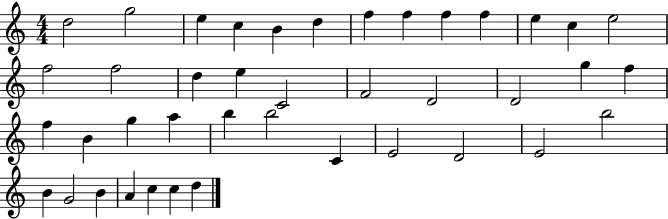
D5/h G5/h E5/q C5/q B4/q D5/q F5/q F5/q F5/q F5/q E5/q C5/q E5/h F5/h F5/h D5/q E5/q C4/h F4/h D4/h D4/h G5/q F5/q F5/q B4/q G5/q A5/q B5/q B5/h C4/q E4/h D4/h E4/h B5/h B4/q G4/h B4/q A4/q C5/q C5/q D5/q